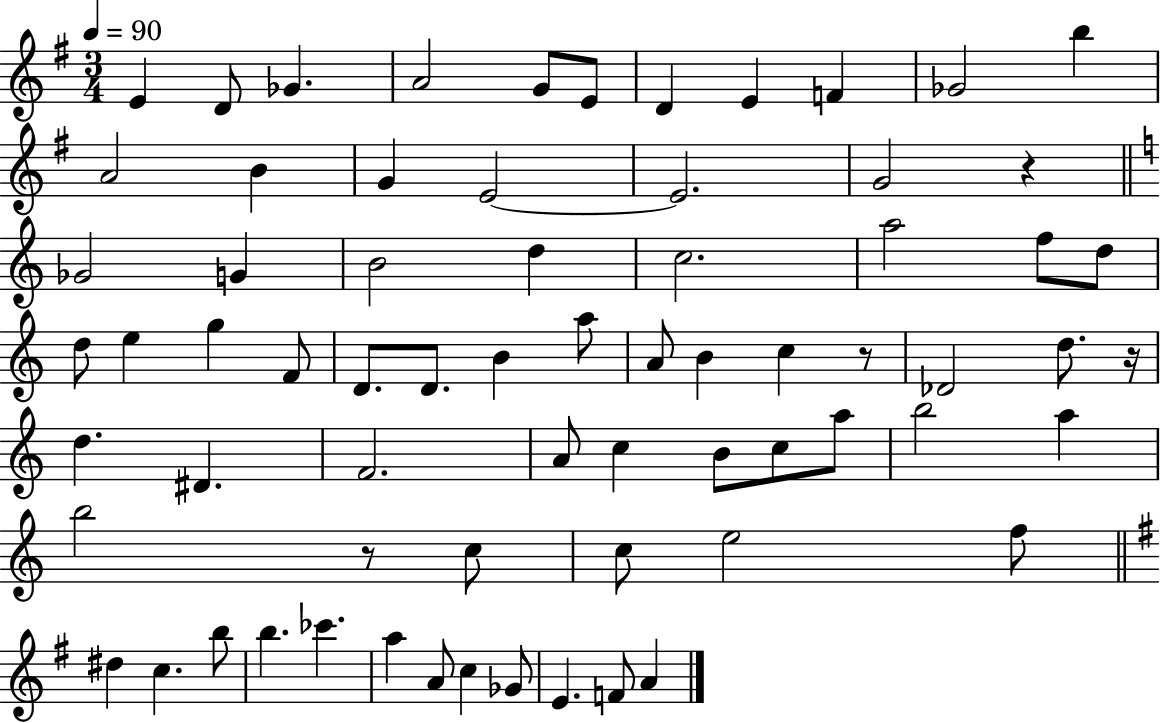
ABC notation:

X:1
T:
M:3/4
L:1/8
Q:1/4=90
K:G
E2 D _G3 | A4 G E | D2 E2 =F2 | _G4 b2 |
A4 B2 | G2 E4- | E6 | G4 z2 ||
K:C
_G4 =G2 | B4 d2 | c6 | a4 f d |
d e2 g2 F | D3/2 D3/2 B2 a | A B2 c2 z | _D4 =d3/2 z/2 |
d3 ^D3 | F6 | A c2 B c a | b4 a2 |
b4 z c | c e4 f ||
K:Em
^d2 c3 b | b3 _c'3 | a2 A c2 _G | E3 =F A2 |]